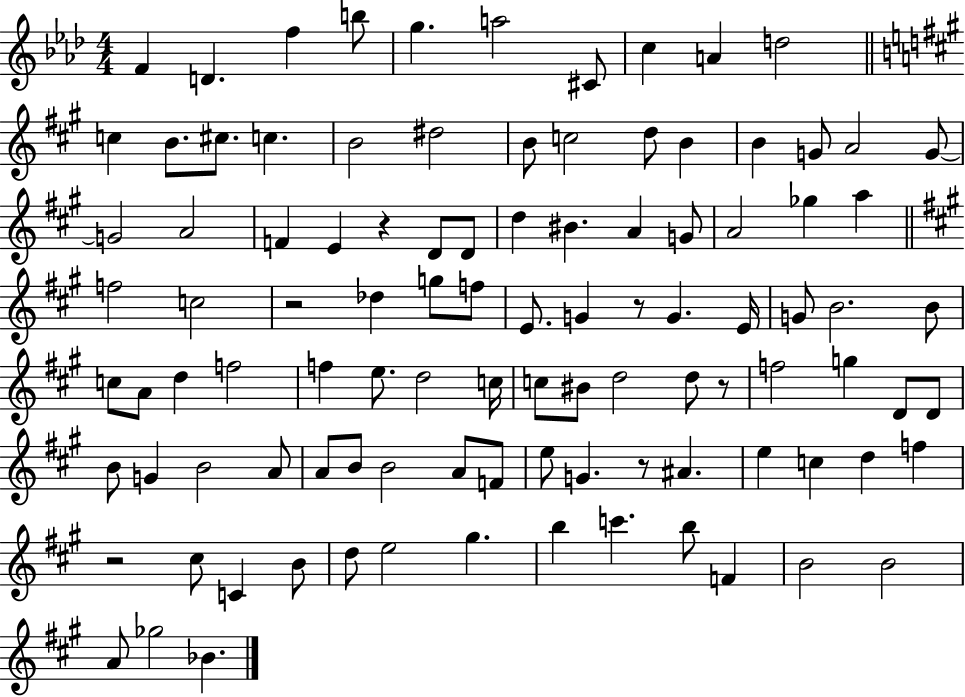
F4/q D4/q. F5/q B5/e G5/q. A5/h C#4/e C5/q A4/q D5/h C5/q B4/e. C#5/e. C5/q. B4/h D#5/h B4/e C5/h D5/e B4/q B4/q G4/e A4/h G4/e G4/h A4/h F4/q E4/q R/q D4/e D4/e D5/q B#4/q. A4/q G4/e A4/h Gb5/q A5/q F5/h C5/h R/h Db5/q G5/e F5/e E4/e. G4/q R/e G4/q. E4/s G4/e B4/h. B4/e C5/e A4/e D5/q F5/h F5/q E5/e. D5/h C5/s C5/e B#4/e D5/h D5/e R/e F5/h G5/q D4/e D4/e B4/e G4/q B4/h A4/e A4/e B4/e B4/h A4/e F4/e E5/e G4/q. R/e A#4/q. E5/q C5/q D5/q F5/q R/h C#5/e C4/q B4/e D5/e E5/h G#5/q. B5/q C6/q. B5/e F4/q B4/h B4/h A4/e Gb5/h Bb4/q.